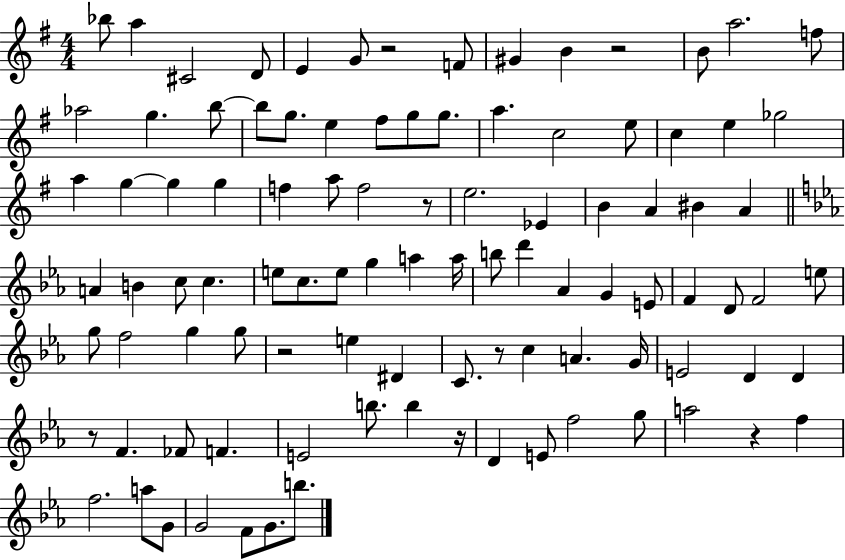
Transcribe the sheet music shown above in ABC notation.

X:1
T:
M:4/4
L:1/8
K:G
_b a2 ^C4 D | E2 G z4 =F | ^G2 B2 z4 | B a6 =f |
_a4 g3 b- | b g3/2 e2 f g g3/2 | a3 c4 e | c2 e2 _g4 |
a2 g2- g2 g2 | =f2 a =f4 z | e6 _E2 | B2 A2 ^B2 A2 ||
K:Cm
=A2 =B2 c c3 | =e c3/2 =e g2 =a2 =a/2 | =b d'2 A2 G2 =E | F2 D F4 =e |
g f4 g2 g | z4 =e2 ^D2 | C3/2 z c2 =A3 G/2 | =E4 D2 D2 |
z F3 _F =F3 | =E4 =b3/2 =b2 z/2 | D2 =E f4 g | =a4 z2 f2 |
f6 =a G | G4 F G3/2 =b3/2 |]